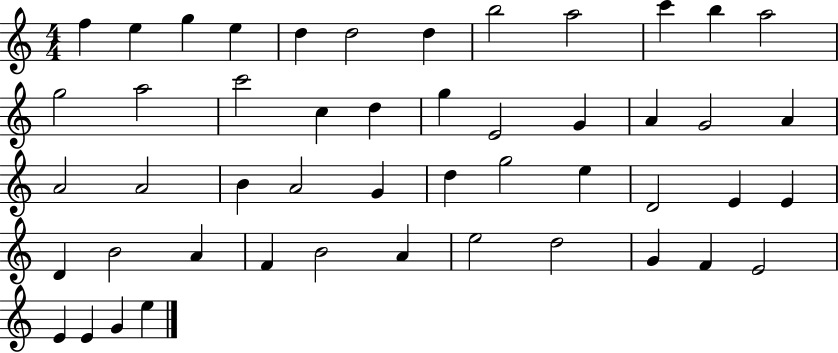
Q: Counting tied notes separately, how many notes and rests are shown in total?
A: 49